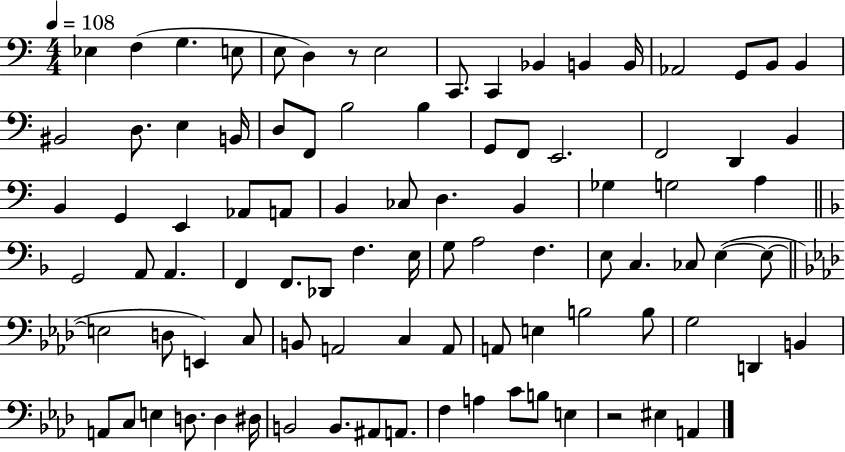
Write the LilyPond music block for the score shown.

{
  \clef bass
  \numericTimeSignature
  \time 4/4
  \key c \major
  \tempo 4 = 108
  ees4 f4( g4. e8 | e8 d4) r8 e2 | c,8. c,4 bes,4 b,4 b,16 | aes,2 g,8 b,8 b,4 | \break bis,2 d8. e4 b,16 | d8 f,8 b2 b4 | g,8 f,8 e,2. | f,2 d,4 b,4 | \break b,4 g,4 e,4 aes,8 a,8 | b,4 ces8 d4. b,4 | ges4 g2 a4 | \bar "||" \break \key d \minor g,2 a,8 a,4. | f,4 f,8. des,8 f4. e16 | g8 a2 f4. | e8 c4. ces8 e4~( e8~ | \break \bar "||" \break \key f \minor e2 d8 e,4) c8 | b,8 a,2 c4 a,8 | a,8 e4 b2 b8 | g2 d,4 b,4 | \break a,8 c8 e4 d8. d4 dis16 | b,2 b,8. ais,8 a,8. | f4 a4 c'8 b8 e4 | r2 eis4 a,4 | \break \bar "|."
}